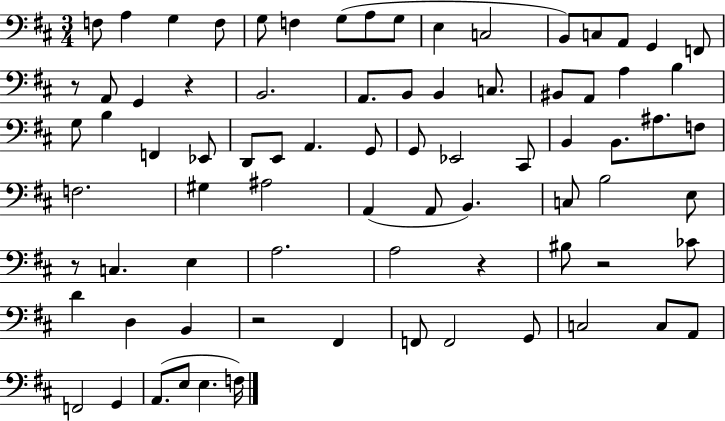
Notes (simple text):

F3/e A3/q G3/q F3/e G3/e F3/q G3/e A3/e G3/e E3/q C3/h B2/e C3/e A2/e G2/q F2/e R/e A2/e G2/q R/q B2/h. A2/e. B2/e B2/q C3/e. B#2/e A2/e A3/q B3/q G3/e B3/q F2/q Eb2/e D2/e E2/e A2/q. G2/e G2/e Eb2/h C#2/e B2/q B2/e. A#3/e. F3/e F3/h. G#3/q A#3/h A2/q A2/e B2/q. C3/e B3/h E3/e R/e C3/q. E3/q A3/h. A3/h R/q B#3/e R/h Cb4/e D4/q D3/q B2/q R/h F#2/q F2/e F2/h G2/e C3/h C3/e A2/e F2/h G2/q A2/e. E3/e E3/q. F3/s